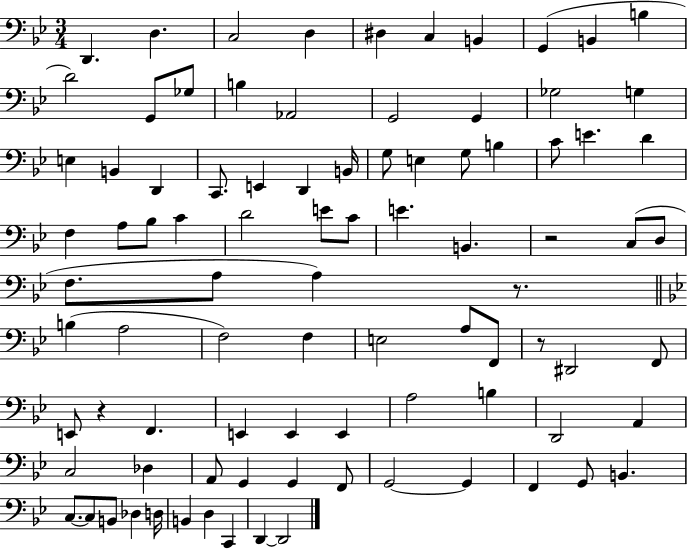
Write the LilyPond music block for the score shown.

{
  \clef bass
  \numericTimeSignature
  \time 3/4
  \key bes \major
  d,4. d4. | c2 d4 | dis4 c4 b,4 | g,4( b,4 b4 | \break d'2) g,8 ges8 | b4 aes,2 | g,2 g,4 | ges2 g4 | \break e4 b,4 d,4 | c,8. e,4 d,4 b,16 | g8 e4 g8 b4 | c'8 e'4. d'4 | \break f4 a8 bes8 c'4 | d'2 e'8 c'8 | e'4. b,4. | r2 c8( d8 | \break f8. a8 a4) r8. | \bar "||" \break \key bes \major b4( a2 | f2) f4 | e2 a8 f,8 | r8 dis,2 f,8 | \break e,8 r4 f,4. | e,4 e,4 e,4 | a2 b4 | d,2 a,4 | \break c2 des4 | a,8 g,4 g,4 f,8 | g,2~ g,4 | f,4 g,8 b,4. | \break c8.~ c8 b,8 des4 d16 | b,4 d4 c,4 | d,4~ d,2 | \bar "|."
}